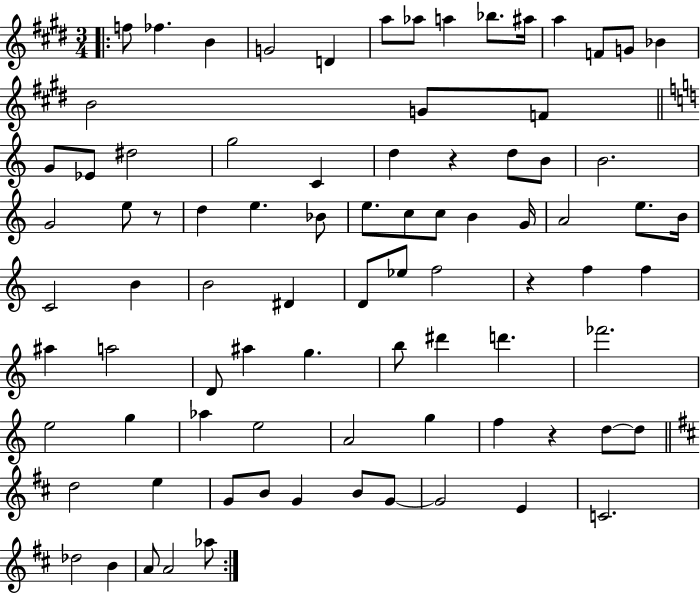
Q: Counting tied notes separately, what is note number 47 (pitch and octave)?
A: F5